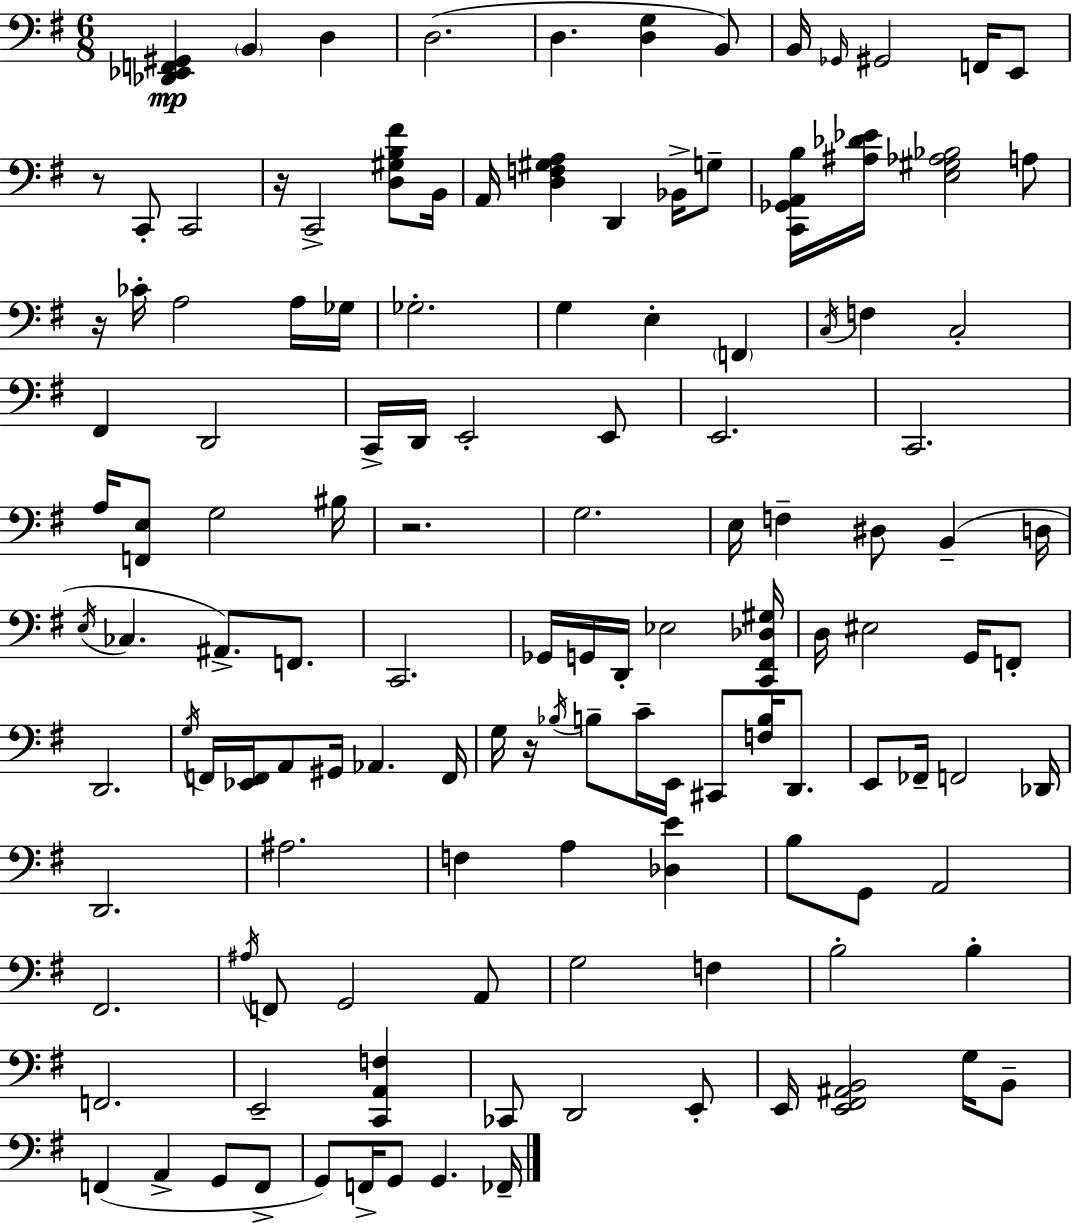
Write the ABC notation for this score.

X:1
T:
M:6/8
L:1/8
K:G clef=bass
!mp![_D,,_E,,=F,,^G,,]2 B,,2 =D,2 | (D,6 | D,3 [D,G,]2 B,,) | B,,/2 {_G,,/2} ^G,,4 =F,,/2 E,, |
z .C,, C,,4 | z/2 !accent!C,,4 [D,^G,B,F] B,,/2 | A,,/2 [D,=F,^G,A,]2 D,,2 !accent!_B,,/2 !tenuto!=G, | [C,,_G,,A,,B,]/2 [^A,_D_E]/2 [=E,^G,_A,_B,]4 =A, |
z/2 ._C/2 A,4 A,/2 _G,/2 | ._G,6 | G,2 .E,2 =F,,2 | {/C,/2} =F,2 .C,4 |
F,,2 D,,4 | !accent!C,,/2 D,,/2 .E,,4 E,, | E,,6 | C,,6 |
A,/2 [=F,,E,] G,4 ^B,/2 | z6 | G,6 | E,/2 !tenuto!=F,2 ^D, (!tenuto!B,,2 =D,/2 |
{/E,/2} _C,3 !accent!^A,,3/2) =F,,3/2 | C,,6 | _G,,/2 =G,,/2 .D,,/2 _E,4 [C,,F,,_D,^G,]/2 | D,/2 ^E,4 G,,/2 .=F,, |
D,,6 | {/G,/2} =F,,/2 [_E,,=F,,]/2 A,, ^G,,/2 _A,,3 =F,,/2 | G,/2 z/2 {/_B,/2} !tenuto!=B, !tenuto!C/2 E,,/2 ^C,, [=F,=B,]/2 D,,3/2 | E,, !tenuto!_F,,/2 =F,,4 _D,,/2 |
D,,6 | ^A,6 | =F,2 A,2 [_D,E]2 | B, G,, A,,4 |
F,,6 | {/^A,/2} =F,, G,,4 =A,, | G,4 =F,2 | .B,4 .B,2 |
=F,,6 | !tenuto!E,,4 [C,,A,,=F,]2 | _C,, D,,4 .E,, | E,,/2 [E,,F,,^A,,B,,]4 G,/2 !tenuto!B,, |
(=F,,2 !accent!A,,2 G,, !accent!=F,, | G,,) !accent!=F,,/2 G,, G,,3 !tenuto!_F,,/2 |]